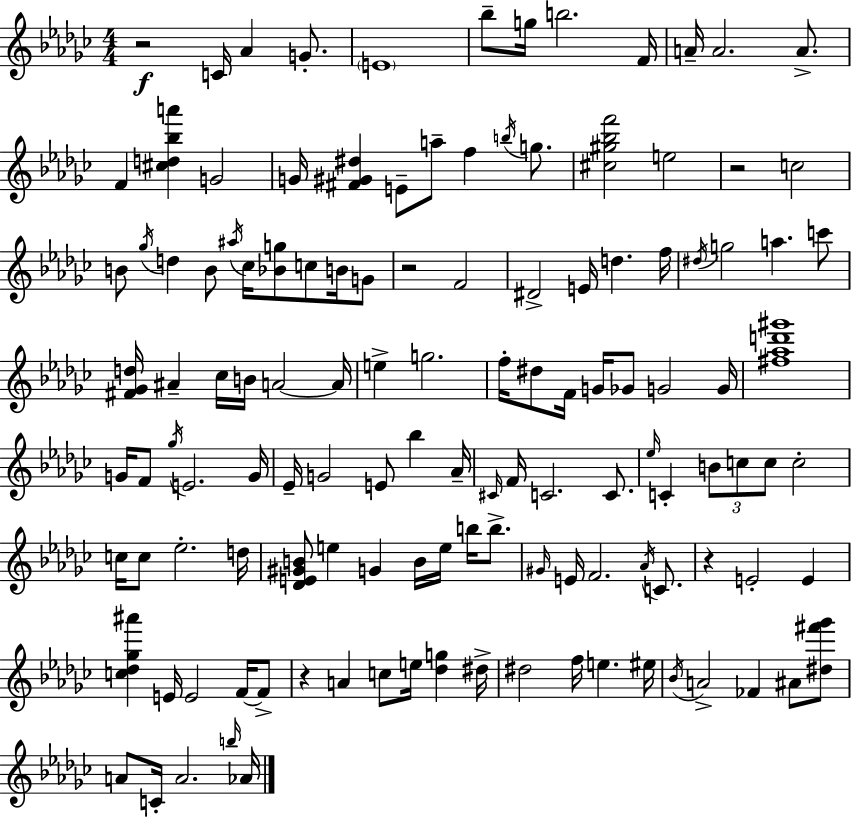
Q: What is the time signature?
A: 4/4